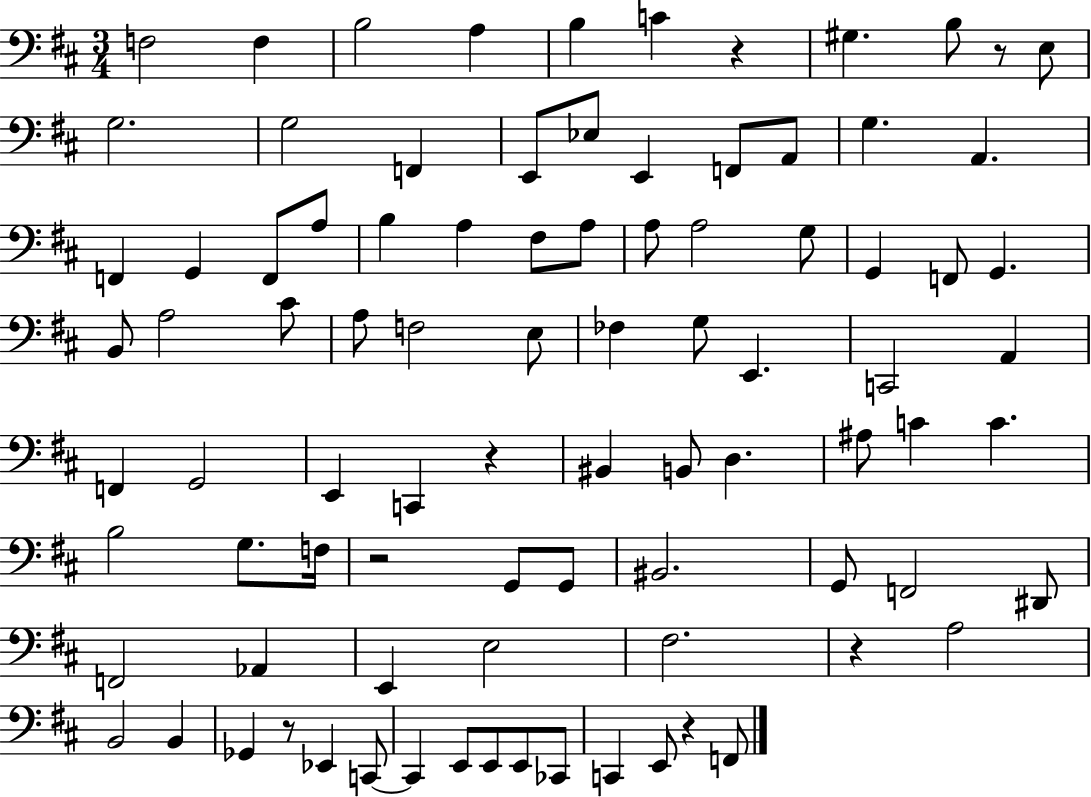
F3/h F3/q B3/h A3/q B3/q C4/q R/q G#3/q. B3/e R/e E3/e G3/h. G3/h F2/q E2/e Eb3/e E2/q F2/e A2/e G3/q. A2/q. F2/q G2/q F2/e A3/e B3/q A3/q F#3/e A3/e A3/e A3/h G3/e G2/q F2/e G2/q. B2/e A3/h C#4/e A3/e F3/h E3/e Fb3/q G3/e E2/q. C2/h A2/q F2/q G2/h E2/q C2/q R/q B#2/q B2/e D3/q. A#3/e C4/q C4/q. B3/h G3/e. F3/s R/h G2/e G2/e B#2/h. G2/e F2/h D#2/e F2/h Ab2/q E2/q E3/h F#3/h. R/q A3/h B2/h B2/q Gb2/q R/e Eb2/q C2/e C2/q E2/e E2/e E2/e Cb2/e C2/q E2/e R/q F2/e